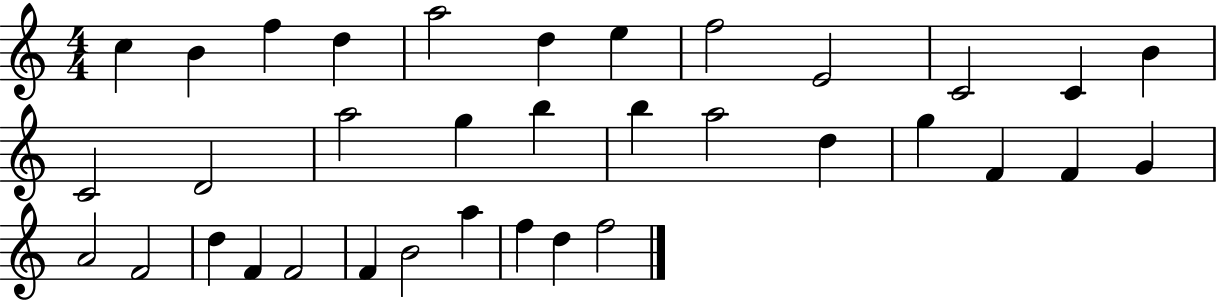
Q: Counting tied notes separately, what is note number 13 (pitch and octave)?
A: C4